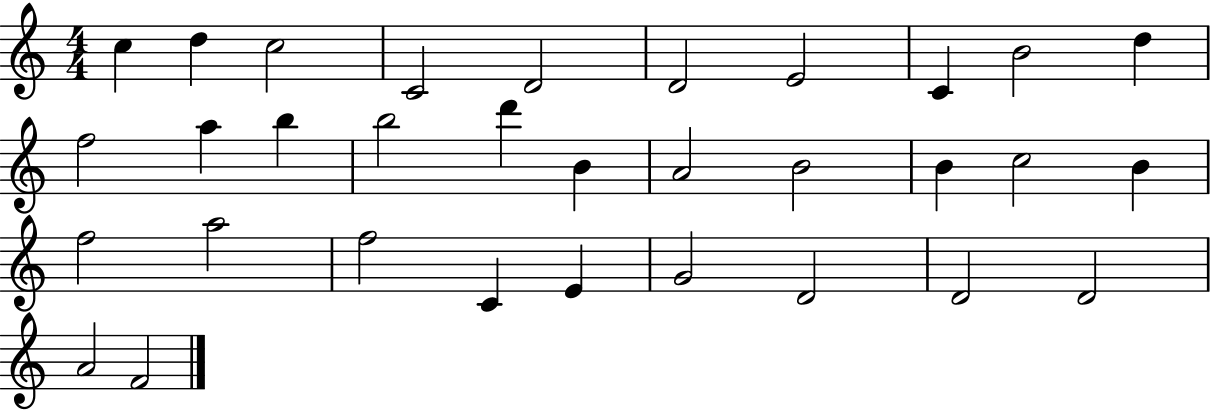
C5/q D5/q C5/h C4/h D4/h D4/h E4/h C4/q B4/h D5/q F5/h A5/q B5/q B5/h D6/q B4/q A4/h B4/h B4/q C5/h B4/q F5/h A5/h F5/h C4/q E4/q G4/h D4/h D4/h D4/h A4/h F4/h